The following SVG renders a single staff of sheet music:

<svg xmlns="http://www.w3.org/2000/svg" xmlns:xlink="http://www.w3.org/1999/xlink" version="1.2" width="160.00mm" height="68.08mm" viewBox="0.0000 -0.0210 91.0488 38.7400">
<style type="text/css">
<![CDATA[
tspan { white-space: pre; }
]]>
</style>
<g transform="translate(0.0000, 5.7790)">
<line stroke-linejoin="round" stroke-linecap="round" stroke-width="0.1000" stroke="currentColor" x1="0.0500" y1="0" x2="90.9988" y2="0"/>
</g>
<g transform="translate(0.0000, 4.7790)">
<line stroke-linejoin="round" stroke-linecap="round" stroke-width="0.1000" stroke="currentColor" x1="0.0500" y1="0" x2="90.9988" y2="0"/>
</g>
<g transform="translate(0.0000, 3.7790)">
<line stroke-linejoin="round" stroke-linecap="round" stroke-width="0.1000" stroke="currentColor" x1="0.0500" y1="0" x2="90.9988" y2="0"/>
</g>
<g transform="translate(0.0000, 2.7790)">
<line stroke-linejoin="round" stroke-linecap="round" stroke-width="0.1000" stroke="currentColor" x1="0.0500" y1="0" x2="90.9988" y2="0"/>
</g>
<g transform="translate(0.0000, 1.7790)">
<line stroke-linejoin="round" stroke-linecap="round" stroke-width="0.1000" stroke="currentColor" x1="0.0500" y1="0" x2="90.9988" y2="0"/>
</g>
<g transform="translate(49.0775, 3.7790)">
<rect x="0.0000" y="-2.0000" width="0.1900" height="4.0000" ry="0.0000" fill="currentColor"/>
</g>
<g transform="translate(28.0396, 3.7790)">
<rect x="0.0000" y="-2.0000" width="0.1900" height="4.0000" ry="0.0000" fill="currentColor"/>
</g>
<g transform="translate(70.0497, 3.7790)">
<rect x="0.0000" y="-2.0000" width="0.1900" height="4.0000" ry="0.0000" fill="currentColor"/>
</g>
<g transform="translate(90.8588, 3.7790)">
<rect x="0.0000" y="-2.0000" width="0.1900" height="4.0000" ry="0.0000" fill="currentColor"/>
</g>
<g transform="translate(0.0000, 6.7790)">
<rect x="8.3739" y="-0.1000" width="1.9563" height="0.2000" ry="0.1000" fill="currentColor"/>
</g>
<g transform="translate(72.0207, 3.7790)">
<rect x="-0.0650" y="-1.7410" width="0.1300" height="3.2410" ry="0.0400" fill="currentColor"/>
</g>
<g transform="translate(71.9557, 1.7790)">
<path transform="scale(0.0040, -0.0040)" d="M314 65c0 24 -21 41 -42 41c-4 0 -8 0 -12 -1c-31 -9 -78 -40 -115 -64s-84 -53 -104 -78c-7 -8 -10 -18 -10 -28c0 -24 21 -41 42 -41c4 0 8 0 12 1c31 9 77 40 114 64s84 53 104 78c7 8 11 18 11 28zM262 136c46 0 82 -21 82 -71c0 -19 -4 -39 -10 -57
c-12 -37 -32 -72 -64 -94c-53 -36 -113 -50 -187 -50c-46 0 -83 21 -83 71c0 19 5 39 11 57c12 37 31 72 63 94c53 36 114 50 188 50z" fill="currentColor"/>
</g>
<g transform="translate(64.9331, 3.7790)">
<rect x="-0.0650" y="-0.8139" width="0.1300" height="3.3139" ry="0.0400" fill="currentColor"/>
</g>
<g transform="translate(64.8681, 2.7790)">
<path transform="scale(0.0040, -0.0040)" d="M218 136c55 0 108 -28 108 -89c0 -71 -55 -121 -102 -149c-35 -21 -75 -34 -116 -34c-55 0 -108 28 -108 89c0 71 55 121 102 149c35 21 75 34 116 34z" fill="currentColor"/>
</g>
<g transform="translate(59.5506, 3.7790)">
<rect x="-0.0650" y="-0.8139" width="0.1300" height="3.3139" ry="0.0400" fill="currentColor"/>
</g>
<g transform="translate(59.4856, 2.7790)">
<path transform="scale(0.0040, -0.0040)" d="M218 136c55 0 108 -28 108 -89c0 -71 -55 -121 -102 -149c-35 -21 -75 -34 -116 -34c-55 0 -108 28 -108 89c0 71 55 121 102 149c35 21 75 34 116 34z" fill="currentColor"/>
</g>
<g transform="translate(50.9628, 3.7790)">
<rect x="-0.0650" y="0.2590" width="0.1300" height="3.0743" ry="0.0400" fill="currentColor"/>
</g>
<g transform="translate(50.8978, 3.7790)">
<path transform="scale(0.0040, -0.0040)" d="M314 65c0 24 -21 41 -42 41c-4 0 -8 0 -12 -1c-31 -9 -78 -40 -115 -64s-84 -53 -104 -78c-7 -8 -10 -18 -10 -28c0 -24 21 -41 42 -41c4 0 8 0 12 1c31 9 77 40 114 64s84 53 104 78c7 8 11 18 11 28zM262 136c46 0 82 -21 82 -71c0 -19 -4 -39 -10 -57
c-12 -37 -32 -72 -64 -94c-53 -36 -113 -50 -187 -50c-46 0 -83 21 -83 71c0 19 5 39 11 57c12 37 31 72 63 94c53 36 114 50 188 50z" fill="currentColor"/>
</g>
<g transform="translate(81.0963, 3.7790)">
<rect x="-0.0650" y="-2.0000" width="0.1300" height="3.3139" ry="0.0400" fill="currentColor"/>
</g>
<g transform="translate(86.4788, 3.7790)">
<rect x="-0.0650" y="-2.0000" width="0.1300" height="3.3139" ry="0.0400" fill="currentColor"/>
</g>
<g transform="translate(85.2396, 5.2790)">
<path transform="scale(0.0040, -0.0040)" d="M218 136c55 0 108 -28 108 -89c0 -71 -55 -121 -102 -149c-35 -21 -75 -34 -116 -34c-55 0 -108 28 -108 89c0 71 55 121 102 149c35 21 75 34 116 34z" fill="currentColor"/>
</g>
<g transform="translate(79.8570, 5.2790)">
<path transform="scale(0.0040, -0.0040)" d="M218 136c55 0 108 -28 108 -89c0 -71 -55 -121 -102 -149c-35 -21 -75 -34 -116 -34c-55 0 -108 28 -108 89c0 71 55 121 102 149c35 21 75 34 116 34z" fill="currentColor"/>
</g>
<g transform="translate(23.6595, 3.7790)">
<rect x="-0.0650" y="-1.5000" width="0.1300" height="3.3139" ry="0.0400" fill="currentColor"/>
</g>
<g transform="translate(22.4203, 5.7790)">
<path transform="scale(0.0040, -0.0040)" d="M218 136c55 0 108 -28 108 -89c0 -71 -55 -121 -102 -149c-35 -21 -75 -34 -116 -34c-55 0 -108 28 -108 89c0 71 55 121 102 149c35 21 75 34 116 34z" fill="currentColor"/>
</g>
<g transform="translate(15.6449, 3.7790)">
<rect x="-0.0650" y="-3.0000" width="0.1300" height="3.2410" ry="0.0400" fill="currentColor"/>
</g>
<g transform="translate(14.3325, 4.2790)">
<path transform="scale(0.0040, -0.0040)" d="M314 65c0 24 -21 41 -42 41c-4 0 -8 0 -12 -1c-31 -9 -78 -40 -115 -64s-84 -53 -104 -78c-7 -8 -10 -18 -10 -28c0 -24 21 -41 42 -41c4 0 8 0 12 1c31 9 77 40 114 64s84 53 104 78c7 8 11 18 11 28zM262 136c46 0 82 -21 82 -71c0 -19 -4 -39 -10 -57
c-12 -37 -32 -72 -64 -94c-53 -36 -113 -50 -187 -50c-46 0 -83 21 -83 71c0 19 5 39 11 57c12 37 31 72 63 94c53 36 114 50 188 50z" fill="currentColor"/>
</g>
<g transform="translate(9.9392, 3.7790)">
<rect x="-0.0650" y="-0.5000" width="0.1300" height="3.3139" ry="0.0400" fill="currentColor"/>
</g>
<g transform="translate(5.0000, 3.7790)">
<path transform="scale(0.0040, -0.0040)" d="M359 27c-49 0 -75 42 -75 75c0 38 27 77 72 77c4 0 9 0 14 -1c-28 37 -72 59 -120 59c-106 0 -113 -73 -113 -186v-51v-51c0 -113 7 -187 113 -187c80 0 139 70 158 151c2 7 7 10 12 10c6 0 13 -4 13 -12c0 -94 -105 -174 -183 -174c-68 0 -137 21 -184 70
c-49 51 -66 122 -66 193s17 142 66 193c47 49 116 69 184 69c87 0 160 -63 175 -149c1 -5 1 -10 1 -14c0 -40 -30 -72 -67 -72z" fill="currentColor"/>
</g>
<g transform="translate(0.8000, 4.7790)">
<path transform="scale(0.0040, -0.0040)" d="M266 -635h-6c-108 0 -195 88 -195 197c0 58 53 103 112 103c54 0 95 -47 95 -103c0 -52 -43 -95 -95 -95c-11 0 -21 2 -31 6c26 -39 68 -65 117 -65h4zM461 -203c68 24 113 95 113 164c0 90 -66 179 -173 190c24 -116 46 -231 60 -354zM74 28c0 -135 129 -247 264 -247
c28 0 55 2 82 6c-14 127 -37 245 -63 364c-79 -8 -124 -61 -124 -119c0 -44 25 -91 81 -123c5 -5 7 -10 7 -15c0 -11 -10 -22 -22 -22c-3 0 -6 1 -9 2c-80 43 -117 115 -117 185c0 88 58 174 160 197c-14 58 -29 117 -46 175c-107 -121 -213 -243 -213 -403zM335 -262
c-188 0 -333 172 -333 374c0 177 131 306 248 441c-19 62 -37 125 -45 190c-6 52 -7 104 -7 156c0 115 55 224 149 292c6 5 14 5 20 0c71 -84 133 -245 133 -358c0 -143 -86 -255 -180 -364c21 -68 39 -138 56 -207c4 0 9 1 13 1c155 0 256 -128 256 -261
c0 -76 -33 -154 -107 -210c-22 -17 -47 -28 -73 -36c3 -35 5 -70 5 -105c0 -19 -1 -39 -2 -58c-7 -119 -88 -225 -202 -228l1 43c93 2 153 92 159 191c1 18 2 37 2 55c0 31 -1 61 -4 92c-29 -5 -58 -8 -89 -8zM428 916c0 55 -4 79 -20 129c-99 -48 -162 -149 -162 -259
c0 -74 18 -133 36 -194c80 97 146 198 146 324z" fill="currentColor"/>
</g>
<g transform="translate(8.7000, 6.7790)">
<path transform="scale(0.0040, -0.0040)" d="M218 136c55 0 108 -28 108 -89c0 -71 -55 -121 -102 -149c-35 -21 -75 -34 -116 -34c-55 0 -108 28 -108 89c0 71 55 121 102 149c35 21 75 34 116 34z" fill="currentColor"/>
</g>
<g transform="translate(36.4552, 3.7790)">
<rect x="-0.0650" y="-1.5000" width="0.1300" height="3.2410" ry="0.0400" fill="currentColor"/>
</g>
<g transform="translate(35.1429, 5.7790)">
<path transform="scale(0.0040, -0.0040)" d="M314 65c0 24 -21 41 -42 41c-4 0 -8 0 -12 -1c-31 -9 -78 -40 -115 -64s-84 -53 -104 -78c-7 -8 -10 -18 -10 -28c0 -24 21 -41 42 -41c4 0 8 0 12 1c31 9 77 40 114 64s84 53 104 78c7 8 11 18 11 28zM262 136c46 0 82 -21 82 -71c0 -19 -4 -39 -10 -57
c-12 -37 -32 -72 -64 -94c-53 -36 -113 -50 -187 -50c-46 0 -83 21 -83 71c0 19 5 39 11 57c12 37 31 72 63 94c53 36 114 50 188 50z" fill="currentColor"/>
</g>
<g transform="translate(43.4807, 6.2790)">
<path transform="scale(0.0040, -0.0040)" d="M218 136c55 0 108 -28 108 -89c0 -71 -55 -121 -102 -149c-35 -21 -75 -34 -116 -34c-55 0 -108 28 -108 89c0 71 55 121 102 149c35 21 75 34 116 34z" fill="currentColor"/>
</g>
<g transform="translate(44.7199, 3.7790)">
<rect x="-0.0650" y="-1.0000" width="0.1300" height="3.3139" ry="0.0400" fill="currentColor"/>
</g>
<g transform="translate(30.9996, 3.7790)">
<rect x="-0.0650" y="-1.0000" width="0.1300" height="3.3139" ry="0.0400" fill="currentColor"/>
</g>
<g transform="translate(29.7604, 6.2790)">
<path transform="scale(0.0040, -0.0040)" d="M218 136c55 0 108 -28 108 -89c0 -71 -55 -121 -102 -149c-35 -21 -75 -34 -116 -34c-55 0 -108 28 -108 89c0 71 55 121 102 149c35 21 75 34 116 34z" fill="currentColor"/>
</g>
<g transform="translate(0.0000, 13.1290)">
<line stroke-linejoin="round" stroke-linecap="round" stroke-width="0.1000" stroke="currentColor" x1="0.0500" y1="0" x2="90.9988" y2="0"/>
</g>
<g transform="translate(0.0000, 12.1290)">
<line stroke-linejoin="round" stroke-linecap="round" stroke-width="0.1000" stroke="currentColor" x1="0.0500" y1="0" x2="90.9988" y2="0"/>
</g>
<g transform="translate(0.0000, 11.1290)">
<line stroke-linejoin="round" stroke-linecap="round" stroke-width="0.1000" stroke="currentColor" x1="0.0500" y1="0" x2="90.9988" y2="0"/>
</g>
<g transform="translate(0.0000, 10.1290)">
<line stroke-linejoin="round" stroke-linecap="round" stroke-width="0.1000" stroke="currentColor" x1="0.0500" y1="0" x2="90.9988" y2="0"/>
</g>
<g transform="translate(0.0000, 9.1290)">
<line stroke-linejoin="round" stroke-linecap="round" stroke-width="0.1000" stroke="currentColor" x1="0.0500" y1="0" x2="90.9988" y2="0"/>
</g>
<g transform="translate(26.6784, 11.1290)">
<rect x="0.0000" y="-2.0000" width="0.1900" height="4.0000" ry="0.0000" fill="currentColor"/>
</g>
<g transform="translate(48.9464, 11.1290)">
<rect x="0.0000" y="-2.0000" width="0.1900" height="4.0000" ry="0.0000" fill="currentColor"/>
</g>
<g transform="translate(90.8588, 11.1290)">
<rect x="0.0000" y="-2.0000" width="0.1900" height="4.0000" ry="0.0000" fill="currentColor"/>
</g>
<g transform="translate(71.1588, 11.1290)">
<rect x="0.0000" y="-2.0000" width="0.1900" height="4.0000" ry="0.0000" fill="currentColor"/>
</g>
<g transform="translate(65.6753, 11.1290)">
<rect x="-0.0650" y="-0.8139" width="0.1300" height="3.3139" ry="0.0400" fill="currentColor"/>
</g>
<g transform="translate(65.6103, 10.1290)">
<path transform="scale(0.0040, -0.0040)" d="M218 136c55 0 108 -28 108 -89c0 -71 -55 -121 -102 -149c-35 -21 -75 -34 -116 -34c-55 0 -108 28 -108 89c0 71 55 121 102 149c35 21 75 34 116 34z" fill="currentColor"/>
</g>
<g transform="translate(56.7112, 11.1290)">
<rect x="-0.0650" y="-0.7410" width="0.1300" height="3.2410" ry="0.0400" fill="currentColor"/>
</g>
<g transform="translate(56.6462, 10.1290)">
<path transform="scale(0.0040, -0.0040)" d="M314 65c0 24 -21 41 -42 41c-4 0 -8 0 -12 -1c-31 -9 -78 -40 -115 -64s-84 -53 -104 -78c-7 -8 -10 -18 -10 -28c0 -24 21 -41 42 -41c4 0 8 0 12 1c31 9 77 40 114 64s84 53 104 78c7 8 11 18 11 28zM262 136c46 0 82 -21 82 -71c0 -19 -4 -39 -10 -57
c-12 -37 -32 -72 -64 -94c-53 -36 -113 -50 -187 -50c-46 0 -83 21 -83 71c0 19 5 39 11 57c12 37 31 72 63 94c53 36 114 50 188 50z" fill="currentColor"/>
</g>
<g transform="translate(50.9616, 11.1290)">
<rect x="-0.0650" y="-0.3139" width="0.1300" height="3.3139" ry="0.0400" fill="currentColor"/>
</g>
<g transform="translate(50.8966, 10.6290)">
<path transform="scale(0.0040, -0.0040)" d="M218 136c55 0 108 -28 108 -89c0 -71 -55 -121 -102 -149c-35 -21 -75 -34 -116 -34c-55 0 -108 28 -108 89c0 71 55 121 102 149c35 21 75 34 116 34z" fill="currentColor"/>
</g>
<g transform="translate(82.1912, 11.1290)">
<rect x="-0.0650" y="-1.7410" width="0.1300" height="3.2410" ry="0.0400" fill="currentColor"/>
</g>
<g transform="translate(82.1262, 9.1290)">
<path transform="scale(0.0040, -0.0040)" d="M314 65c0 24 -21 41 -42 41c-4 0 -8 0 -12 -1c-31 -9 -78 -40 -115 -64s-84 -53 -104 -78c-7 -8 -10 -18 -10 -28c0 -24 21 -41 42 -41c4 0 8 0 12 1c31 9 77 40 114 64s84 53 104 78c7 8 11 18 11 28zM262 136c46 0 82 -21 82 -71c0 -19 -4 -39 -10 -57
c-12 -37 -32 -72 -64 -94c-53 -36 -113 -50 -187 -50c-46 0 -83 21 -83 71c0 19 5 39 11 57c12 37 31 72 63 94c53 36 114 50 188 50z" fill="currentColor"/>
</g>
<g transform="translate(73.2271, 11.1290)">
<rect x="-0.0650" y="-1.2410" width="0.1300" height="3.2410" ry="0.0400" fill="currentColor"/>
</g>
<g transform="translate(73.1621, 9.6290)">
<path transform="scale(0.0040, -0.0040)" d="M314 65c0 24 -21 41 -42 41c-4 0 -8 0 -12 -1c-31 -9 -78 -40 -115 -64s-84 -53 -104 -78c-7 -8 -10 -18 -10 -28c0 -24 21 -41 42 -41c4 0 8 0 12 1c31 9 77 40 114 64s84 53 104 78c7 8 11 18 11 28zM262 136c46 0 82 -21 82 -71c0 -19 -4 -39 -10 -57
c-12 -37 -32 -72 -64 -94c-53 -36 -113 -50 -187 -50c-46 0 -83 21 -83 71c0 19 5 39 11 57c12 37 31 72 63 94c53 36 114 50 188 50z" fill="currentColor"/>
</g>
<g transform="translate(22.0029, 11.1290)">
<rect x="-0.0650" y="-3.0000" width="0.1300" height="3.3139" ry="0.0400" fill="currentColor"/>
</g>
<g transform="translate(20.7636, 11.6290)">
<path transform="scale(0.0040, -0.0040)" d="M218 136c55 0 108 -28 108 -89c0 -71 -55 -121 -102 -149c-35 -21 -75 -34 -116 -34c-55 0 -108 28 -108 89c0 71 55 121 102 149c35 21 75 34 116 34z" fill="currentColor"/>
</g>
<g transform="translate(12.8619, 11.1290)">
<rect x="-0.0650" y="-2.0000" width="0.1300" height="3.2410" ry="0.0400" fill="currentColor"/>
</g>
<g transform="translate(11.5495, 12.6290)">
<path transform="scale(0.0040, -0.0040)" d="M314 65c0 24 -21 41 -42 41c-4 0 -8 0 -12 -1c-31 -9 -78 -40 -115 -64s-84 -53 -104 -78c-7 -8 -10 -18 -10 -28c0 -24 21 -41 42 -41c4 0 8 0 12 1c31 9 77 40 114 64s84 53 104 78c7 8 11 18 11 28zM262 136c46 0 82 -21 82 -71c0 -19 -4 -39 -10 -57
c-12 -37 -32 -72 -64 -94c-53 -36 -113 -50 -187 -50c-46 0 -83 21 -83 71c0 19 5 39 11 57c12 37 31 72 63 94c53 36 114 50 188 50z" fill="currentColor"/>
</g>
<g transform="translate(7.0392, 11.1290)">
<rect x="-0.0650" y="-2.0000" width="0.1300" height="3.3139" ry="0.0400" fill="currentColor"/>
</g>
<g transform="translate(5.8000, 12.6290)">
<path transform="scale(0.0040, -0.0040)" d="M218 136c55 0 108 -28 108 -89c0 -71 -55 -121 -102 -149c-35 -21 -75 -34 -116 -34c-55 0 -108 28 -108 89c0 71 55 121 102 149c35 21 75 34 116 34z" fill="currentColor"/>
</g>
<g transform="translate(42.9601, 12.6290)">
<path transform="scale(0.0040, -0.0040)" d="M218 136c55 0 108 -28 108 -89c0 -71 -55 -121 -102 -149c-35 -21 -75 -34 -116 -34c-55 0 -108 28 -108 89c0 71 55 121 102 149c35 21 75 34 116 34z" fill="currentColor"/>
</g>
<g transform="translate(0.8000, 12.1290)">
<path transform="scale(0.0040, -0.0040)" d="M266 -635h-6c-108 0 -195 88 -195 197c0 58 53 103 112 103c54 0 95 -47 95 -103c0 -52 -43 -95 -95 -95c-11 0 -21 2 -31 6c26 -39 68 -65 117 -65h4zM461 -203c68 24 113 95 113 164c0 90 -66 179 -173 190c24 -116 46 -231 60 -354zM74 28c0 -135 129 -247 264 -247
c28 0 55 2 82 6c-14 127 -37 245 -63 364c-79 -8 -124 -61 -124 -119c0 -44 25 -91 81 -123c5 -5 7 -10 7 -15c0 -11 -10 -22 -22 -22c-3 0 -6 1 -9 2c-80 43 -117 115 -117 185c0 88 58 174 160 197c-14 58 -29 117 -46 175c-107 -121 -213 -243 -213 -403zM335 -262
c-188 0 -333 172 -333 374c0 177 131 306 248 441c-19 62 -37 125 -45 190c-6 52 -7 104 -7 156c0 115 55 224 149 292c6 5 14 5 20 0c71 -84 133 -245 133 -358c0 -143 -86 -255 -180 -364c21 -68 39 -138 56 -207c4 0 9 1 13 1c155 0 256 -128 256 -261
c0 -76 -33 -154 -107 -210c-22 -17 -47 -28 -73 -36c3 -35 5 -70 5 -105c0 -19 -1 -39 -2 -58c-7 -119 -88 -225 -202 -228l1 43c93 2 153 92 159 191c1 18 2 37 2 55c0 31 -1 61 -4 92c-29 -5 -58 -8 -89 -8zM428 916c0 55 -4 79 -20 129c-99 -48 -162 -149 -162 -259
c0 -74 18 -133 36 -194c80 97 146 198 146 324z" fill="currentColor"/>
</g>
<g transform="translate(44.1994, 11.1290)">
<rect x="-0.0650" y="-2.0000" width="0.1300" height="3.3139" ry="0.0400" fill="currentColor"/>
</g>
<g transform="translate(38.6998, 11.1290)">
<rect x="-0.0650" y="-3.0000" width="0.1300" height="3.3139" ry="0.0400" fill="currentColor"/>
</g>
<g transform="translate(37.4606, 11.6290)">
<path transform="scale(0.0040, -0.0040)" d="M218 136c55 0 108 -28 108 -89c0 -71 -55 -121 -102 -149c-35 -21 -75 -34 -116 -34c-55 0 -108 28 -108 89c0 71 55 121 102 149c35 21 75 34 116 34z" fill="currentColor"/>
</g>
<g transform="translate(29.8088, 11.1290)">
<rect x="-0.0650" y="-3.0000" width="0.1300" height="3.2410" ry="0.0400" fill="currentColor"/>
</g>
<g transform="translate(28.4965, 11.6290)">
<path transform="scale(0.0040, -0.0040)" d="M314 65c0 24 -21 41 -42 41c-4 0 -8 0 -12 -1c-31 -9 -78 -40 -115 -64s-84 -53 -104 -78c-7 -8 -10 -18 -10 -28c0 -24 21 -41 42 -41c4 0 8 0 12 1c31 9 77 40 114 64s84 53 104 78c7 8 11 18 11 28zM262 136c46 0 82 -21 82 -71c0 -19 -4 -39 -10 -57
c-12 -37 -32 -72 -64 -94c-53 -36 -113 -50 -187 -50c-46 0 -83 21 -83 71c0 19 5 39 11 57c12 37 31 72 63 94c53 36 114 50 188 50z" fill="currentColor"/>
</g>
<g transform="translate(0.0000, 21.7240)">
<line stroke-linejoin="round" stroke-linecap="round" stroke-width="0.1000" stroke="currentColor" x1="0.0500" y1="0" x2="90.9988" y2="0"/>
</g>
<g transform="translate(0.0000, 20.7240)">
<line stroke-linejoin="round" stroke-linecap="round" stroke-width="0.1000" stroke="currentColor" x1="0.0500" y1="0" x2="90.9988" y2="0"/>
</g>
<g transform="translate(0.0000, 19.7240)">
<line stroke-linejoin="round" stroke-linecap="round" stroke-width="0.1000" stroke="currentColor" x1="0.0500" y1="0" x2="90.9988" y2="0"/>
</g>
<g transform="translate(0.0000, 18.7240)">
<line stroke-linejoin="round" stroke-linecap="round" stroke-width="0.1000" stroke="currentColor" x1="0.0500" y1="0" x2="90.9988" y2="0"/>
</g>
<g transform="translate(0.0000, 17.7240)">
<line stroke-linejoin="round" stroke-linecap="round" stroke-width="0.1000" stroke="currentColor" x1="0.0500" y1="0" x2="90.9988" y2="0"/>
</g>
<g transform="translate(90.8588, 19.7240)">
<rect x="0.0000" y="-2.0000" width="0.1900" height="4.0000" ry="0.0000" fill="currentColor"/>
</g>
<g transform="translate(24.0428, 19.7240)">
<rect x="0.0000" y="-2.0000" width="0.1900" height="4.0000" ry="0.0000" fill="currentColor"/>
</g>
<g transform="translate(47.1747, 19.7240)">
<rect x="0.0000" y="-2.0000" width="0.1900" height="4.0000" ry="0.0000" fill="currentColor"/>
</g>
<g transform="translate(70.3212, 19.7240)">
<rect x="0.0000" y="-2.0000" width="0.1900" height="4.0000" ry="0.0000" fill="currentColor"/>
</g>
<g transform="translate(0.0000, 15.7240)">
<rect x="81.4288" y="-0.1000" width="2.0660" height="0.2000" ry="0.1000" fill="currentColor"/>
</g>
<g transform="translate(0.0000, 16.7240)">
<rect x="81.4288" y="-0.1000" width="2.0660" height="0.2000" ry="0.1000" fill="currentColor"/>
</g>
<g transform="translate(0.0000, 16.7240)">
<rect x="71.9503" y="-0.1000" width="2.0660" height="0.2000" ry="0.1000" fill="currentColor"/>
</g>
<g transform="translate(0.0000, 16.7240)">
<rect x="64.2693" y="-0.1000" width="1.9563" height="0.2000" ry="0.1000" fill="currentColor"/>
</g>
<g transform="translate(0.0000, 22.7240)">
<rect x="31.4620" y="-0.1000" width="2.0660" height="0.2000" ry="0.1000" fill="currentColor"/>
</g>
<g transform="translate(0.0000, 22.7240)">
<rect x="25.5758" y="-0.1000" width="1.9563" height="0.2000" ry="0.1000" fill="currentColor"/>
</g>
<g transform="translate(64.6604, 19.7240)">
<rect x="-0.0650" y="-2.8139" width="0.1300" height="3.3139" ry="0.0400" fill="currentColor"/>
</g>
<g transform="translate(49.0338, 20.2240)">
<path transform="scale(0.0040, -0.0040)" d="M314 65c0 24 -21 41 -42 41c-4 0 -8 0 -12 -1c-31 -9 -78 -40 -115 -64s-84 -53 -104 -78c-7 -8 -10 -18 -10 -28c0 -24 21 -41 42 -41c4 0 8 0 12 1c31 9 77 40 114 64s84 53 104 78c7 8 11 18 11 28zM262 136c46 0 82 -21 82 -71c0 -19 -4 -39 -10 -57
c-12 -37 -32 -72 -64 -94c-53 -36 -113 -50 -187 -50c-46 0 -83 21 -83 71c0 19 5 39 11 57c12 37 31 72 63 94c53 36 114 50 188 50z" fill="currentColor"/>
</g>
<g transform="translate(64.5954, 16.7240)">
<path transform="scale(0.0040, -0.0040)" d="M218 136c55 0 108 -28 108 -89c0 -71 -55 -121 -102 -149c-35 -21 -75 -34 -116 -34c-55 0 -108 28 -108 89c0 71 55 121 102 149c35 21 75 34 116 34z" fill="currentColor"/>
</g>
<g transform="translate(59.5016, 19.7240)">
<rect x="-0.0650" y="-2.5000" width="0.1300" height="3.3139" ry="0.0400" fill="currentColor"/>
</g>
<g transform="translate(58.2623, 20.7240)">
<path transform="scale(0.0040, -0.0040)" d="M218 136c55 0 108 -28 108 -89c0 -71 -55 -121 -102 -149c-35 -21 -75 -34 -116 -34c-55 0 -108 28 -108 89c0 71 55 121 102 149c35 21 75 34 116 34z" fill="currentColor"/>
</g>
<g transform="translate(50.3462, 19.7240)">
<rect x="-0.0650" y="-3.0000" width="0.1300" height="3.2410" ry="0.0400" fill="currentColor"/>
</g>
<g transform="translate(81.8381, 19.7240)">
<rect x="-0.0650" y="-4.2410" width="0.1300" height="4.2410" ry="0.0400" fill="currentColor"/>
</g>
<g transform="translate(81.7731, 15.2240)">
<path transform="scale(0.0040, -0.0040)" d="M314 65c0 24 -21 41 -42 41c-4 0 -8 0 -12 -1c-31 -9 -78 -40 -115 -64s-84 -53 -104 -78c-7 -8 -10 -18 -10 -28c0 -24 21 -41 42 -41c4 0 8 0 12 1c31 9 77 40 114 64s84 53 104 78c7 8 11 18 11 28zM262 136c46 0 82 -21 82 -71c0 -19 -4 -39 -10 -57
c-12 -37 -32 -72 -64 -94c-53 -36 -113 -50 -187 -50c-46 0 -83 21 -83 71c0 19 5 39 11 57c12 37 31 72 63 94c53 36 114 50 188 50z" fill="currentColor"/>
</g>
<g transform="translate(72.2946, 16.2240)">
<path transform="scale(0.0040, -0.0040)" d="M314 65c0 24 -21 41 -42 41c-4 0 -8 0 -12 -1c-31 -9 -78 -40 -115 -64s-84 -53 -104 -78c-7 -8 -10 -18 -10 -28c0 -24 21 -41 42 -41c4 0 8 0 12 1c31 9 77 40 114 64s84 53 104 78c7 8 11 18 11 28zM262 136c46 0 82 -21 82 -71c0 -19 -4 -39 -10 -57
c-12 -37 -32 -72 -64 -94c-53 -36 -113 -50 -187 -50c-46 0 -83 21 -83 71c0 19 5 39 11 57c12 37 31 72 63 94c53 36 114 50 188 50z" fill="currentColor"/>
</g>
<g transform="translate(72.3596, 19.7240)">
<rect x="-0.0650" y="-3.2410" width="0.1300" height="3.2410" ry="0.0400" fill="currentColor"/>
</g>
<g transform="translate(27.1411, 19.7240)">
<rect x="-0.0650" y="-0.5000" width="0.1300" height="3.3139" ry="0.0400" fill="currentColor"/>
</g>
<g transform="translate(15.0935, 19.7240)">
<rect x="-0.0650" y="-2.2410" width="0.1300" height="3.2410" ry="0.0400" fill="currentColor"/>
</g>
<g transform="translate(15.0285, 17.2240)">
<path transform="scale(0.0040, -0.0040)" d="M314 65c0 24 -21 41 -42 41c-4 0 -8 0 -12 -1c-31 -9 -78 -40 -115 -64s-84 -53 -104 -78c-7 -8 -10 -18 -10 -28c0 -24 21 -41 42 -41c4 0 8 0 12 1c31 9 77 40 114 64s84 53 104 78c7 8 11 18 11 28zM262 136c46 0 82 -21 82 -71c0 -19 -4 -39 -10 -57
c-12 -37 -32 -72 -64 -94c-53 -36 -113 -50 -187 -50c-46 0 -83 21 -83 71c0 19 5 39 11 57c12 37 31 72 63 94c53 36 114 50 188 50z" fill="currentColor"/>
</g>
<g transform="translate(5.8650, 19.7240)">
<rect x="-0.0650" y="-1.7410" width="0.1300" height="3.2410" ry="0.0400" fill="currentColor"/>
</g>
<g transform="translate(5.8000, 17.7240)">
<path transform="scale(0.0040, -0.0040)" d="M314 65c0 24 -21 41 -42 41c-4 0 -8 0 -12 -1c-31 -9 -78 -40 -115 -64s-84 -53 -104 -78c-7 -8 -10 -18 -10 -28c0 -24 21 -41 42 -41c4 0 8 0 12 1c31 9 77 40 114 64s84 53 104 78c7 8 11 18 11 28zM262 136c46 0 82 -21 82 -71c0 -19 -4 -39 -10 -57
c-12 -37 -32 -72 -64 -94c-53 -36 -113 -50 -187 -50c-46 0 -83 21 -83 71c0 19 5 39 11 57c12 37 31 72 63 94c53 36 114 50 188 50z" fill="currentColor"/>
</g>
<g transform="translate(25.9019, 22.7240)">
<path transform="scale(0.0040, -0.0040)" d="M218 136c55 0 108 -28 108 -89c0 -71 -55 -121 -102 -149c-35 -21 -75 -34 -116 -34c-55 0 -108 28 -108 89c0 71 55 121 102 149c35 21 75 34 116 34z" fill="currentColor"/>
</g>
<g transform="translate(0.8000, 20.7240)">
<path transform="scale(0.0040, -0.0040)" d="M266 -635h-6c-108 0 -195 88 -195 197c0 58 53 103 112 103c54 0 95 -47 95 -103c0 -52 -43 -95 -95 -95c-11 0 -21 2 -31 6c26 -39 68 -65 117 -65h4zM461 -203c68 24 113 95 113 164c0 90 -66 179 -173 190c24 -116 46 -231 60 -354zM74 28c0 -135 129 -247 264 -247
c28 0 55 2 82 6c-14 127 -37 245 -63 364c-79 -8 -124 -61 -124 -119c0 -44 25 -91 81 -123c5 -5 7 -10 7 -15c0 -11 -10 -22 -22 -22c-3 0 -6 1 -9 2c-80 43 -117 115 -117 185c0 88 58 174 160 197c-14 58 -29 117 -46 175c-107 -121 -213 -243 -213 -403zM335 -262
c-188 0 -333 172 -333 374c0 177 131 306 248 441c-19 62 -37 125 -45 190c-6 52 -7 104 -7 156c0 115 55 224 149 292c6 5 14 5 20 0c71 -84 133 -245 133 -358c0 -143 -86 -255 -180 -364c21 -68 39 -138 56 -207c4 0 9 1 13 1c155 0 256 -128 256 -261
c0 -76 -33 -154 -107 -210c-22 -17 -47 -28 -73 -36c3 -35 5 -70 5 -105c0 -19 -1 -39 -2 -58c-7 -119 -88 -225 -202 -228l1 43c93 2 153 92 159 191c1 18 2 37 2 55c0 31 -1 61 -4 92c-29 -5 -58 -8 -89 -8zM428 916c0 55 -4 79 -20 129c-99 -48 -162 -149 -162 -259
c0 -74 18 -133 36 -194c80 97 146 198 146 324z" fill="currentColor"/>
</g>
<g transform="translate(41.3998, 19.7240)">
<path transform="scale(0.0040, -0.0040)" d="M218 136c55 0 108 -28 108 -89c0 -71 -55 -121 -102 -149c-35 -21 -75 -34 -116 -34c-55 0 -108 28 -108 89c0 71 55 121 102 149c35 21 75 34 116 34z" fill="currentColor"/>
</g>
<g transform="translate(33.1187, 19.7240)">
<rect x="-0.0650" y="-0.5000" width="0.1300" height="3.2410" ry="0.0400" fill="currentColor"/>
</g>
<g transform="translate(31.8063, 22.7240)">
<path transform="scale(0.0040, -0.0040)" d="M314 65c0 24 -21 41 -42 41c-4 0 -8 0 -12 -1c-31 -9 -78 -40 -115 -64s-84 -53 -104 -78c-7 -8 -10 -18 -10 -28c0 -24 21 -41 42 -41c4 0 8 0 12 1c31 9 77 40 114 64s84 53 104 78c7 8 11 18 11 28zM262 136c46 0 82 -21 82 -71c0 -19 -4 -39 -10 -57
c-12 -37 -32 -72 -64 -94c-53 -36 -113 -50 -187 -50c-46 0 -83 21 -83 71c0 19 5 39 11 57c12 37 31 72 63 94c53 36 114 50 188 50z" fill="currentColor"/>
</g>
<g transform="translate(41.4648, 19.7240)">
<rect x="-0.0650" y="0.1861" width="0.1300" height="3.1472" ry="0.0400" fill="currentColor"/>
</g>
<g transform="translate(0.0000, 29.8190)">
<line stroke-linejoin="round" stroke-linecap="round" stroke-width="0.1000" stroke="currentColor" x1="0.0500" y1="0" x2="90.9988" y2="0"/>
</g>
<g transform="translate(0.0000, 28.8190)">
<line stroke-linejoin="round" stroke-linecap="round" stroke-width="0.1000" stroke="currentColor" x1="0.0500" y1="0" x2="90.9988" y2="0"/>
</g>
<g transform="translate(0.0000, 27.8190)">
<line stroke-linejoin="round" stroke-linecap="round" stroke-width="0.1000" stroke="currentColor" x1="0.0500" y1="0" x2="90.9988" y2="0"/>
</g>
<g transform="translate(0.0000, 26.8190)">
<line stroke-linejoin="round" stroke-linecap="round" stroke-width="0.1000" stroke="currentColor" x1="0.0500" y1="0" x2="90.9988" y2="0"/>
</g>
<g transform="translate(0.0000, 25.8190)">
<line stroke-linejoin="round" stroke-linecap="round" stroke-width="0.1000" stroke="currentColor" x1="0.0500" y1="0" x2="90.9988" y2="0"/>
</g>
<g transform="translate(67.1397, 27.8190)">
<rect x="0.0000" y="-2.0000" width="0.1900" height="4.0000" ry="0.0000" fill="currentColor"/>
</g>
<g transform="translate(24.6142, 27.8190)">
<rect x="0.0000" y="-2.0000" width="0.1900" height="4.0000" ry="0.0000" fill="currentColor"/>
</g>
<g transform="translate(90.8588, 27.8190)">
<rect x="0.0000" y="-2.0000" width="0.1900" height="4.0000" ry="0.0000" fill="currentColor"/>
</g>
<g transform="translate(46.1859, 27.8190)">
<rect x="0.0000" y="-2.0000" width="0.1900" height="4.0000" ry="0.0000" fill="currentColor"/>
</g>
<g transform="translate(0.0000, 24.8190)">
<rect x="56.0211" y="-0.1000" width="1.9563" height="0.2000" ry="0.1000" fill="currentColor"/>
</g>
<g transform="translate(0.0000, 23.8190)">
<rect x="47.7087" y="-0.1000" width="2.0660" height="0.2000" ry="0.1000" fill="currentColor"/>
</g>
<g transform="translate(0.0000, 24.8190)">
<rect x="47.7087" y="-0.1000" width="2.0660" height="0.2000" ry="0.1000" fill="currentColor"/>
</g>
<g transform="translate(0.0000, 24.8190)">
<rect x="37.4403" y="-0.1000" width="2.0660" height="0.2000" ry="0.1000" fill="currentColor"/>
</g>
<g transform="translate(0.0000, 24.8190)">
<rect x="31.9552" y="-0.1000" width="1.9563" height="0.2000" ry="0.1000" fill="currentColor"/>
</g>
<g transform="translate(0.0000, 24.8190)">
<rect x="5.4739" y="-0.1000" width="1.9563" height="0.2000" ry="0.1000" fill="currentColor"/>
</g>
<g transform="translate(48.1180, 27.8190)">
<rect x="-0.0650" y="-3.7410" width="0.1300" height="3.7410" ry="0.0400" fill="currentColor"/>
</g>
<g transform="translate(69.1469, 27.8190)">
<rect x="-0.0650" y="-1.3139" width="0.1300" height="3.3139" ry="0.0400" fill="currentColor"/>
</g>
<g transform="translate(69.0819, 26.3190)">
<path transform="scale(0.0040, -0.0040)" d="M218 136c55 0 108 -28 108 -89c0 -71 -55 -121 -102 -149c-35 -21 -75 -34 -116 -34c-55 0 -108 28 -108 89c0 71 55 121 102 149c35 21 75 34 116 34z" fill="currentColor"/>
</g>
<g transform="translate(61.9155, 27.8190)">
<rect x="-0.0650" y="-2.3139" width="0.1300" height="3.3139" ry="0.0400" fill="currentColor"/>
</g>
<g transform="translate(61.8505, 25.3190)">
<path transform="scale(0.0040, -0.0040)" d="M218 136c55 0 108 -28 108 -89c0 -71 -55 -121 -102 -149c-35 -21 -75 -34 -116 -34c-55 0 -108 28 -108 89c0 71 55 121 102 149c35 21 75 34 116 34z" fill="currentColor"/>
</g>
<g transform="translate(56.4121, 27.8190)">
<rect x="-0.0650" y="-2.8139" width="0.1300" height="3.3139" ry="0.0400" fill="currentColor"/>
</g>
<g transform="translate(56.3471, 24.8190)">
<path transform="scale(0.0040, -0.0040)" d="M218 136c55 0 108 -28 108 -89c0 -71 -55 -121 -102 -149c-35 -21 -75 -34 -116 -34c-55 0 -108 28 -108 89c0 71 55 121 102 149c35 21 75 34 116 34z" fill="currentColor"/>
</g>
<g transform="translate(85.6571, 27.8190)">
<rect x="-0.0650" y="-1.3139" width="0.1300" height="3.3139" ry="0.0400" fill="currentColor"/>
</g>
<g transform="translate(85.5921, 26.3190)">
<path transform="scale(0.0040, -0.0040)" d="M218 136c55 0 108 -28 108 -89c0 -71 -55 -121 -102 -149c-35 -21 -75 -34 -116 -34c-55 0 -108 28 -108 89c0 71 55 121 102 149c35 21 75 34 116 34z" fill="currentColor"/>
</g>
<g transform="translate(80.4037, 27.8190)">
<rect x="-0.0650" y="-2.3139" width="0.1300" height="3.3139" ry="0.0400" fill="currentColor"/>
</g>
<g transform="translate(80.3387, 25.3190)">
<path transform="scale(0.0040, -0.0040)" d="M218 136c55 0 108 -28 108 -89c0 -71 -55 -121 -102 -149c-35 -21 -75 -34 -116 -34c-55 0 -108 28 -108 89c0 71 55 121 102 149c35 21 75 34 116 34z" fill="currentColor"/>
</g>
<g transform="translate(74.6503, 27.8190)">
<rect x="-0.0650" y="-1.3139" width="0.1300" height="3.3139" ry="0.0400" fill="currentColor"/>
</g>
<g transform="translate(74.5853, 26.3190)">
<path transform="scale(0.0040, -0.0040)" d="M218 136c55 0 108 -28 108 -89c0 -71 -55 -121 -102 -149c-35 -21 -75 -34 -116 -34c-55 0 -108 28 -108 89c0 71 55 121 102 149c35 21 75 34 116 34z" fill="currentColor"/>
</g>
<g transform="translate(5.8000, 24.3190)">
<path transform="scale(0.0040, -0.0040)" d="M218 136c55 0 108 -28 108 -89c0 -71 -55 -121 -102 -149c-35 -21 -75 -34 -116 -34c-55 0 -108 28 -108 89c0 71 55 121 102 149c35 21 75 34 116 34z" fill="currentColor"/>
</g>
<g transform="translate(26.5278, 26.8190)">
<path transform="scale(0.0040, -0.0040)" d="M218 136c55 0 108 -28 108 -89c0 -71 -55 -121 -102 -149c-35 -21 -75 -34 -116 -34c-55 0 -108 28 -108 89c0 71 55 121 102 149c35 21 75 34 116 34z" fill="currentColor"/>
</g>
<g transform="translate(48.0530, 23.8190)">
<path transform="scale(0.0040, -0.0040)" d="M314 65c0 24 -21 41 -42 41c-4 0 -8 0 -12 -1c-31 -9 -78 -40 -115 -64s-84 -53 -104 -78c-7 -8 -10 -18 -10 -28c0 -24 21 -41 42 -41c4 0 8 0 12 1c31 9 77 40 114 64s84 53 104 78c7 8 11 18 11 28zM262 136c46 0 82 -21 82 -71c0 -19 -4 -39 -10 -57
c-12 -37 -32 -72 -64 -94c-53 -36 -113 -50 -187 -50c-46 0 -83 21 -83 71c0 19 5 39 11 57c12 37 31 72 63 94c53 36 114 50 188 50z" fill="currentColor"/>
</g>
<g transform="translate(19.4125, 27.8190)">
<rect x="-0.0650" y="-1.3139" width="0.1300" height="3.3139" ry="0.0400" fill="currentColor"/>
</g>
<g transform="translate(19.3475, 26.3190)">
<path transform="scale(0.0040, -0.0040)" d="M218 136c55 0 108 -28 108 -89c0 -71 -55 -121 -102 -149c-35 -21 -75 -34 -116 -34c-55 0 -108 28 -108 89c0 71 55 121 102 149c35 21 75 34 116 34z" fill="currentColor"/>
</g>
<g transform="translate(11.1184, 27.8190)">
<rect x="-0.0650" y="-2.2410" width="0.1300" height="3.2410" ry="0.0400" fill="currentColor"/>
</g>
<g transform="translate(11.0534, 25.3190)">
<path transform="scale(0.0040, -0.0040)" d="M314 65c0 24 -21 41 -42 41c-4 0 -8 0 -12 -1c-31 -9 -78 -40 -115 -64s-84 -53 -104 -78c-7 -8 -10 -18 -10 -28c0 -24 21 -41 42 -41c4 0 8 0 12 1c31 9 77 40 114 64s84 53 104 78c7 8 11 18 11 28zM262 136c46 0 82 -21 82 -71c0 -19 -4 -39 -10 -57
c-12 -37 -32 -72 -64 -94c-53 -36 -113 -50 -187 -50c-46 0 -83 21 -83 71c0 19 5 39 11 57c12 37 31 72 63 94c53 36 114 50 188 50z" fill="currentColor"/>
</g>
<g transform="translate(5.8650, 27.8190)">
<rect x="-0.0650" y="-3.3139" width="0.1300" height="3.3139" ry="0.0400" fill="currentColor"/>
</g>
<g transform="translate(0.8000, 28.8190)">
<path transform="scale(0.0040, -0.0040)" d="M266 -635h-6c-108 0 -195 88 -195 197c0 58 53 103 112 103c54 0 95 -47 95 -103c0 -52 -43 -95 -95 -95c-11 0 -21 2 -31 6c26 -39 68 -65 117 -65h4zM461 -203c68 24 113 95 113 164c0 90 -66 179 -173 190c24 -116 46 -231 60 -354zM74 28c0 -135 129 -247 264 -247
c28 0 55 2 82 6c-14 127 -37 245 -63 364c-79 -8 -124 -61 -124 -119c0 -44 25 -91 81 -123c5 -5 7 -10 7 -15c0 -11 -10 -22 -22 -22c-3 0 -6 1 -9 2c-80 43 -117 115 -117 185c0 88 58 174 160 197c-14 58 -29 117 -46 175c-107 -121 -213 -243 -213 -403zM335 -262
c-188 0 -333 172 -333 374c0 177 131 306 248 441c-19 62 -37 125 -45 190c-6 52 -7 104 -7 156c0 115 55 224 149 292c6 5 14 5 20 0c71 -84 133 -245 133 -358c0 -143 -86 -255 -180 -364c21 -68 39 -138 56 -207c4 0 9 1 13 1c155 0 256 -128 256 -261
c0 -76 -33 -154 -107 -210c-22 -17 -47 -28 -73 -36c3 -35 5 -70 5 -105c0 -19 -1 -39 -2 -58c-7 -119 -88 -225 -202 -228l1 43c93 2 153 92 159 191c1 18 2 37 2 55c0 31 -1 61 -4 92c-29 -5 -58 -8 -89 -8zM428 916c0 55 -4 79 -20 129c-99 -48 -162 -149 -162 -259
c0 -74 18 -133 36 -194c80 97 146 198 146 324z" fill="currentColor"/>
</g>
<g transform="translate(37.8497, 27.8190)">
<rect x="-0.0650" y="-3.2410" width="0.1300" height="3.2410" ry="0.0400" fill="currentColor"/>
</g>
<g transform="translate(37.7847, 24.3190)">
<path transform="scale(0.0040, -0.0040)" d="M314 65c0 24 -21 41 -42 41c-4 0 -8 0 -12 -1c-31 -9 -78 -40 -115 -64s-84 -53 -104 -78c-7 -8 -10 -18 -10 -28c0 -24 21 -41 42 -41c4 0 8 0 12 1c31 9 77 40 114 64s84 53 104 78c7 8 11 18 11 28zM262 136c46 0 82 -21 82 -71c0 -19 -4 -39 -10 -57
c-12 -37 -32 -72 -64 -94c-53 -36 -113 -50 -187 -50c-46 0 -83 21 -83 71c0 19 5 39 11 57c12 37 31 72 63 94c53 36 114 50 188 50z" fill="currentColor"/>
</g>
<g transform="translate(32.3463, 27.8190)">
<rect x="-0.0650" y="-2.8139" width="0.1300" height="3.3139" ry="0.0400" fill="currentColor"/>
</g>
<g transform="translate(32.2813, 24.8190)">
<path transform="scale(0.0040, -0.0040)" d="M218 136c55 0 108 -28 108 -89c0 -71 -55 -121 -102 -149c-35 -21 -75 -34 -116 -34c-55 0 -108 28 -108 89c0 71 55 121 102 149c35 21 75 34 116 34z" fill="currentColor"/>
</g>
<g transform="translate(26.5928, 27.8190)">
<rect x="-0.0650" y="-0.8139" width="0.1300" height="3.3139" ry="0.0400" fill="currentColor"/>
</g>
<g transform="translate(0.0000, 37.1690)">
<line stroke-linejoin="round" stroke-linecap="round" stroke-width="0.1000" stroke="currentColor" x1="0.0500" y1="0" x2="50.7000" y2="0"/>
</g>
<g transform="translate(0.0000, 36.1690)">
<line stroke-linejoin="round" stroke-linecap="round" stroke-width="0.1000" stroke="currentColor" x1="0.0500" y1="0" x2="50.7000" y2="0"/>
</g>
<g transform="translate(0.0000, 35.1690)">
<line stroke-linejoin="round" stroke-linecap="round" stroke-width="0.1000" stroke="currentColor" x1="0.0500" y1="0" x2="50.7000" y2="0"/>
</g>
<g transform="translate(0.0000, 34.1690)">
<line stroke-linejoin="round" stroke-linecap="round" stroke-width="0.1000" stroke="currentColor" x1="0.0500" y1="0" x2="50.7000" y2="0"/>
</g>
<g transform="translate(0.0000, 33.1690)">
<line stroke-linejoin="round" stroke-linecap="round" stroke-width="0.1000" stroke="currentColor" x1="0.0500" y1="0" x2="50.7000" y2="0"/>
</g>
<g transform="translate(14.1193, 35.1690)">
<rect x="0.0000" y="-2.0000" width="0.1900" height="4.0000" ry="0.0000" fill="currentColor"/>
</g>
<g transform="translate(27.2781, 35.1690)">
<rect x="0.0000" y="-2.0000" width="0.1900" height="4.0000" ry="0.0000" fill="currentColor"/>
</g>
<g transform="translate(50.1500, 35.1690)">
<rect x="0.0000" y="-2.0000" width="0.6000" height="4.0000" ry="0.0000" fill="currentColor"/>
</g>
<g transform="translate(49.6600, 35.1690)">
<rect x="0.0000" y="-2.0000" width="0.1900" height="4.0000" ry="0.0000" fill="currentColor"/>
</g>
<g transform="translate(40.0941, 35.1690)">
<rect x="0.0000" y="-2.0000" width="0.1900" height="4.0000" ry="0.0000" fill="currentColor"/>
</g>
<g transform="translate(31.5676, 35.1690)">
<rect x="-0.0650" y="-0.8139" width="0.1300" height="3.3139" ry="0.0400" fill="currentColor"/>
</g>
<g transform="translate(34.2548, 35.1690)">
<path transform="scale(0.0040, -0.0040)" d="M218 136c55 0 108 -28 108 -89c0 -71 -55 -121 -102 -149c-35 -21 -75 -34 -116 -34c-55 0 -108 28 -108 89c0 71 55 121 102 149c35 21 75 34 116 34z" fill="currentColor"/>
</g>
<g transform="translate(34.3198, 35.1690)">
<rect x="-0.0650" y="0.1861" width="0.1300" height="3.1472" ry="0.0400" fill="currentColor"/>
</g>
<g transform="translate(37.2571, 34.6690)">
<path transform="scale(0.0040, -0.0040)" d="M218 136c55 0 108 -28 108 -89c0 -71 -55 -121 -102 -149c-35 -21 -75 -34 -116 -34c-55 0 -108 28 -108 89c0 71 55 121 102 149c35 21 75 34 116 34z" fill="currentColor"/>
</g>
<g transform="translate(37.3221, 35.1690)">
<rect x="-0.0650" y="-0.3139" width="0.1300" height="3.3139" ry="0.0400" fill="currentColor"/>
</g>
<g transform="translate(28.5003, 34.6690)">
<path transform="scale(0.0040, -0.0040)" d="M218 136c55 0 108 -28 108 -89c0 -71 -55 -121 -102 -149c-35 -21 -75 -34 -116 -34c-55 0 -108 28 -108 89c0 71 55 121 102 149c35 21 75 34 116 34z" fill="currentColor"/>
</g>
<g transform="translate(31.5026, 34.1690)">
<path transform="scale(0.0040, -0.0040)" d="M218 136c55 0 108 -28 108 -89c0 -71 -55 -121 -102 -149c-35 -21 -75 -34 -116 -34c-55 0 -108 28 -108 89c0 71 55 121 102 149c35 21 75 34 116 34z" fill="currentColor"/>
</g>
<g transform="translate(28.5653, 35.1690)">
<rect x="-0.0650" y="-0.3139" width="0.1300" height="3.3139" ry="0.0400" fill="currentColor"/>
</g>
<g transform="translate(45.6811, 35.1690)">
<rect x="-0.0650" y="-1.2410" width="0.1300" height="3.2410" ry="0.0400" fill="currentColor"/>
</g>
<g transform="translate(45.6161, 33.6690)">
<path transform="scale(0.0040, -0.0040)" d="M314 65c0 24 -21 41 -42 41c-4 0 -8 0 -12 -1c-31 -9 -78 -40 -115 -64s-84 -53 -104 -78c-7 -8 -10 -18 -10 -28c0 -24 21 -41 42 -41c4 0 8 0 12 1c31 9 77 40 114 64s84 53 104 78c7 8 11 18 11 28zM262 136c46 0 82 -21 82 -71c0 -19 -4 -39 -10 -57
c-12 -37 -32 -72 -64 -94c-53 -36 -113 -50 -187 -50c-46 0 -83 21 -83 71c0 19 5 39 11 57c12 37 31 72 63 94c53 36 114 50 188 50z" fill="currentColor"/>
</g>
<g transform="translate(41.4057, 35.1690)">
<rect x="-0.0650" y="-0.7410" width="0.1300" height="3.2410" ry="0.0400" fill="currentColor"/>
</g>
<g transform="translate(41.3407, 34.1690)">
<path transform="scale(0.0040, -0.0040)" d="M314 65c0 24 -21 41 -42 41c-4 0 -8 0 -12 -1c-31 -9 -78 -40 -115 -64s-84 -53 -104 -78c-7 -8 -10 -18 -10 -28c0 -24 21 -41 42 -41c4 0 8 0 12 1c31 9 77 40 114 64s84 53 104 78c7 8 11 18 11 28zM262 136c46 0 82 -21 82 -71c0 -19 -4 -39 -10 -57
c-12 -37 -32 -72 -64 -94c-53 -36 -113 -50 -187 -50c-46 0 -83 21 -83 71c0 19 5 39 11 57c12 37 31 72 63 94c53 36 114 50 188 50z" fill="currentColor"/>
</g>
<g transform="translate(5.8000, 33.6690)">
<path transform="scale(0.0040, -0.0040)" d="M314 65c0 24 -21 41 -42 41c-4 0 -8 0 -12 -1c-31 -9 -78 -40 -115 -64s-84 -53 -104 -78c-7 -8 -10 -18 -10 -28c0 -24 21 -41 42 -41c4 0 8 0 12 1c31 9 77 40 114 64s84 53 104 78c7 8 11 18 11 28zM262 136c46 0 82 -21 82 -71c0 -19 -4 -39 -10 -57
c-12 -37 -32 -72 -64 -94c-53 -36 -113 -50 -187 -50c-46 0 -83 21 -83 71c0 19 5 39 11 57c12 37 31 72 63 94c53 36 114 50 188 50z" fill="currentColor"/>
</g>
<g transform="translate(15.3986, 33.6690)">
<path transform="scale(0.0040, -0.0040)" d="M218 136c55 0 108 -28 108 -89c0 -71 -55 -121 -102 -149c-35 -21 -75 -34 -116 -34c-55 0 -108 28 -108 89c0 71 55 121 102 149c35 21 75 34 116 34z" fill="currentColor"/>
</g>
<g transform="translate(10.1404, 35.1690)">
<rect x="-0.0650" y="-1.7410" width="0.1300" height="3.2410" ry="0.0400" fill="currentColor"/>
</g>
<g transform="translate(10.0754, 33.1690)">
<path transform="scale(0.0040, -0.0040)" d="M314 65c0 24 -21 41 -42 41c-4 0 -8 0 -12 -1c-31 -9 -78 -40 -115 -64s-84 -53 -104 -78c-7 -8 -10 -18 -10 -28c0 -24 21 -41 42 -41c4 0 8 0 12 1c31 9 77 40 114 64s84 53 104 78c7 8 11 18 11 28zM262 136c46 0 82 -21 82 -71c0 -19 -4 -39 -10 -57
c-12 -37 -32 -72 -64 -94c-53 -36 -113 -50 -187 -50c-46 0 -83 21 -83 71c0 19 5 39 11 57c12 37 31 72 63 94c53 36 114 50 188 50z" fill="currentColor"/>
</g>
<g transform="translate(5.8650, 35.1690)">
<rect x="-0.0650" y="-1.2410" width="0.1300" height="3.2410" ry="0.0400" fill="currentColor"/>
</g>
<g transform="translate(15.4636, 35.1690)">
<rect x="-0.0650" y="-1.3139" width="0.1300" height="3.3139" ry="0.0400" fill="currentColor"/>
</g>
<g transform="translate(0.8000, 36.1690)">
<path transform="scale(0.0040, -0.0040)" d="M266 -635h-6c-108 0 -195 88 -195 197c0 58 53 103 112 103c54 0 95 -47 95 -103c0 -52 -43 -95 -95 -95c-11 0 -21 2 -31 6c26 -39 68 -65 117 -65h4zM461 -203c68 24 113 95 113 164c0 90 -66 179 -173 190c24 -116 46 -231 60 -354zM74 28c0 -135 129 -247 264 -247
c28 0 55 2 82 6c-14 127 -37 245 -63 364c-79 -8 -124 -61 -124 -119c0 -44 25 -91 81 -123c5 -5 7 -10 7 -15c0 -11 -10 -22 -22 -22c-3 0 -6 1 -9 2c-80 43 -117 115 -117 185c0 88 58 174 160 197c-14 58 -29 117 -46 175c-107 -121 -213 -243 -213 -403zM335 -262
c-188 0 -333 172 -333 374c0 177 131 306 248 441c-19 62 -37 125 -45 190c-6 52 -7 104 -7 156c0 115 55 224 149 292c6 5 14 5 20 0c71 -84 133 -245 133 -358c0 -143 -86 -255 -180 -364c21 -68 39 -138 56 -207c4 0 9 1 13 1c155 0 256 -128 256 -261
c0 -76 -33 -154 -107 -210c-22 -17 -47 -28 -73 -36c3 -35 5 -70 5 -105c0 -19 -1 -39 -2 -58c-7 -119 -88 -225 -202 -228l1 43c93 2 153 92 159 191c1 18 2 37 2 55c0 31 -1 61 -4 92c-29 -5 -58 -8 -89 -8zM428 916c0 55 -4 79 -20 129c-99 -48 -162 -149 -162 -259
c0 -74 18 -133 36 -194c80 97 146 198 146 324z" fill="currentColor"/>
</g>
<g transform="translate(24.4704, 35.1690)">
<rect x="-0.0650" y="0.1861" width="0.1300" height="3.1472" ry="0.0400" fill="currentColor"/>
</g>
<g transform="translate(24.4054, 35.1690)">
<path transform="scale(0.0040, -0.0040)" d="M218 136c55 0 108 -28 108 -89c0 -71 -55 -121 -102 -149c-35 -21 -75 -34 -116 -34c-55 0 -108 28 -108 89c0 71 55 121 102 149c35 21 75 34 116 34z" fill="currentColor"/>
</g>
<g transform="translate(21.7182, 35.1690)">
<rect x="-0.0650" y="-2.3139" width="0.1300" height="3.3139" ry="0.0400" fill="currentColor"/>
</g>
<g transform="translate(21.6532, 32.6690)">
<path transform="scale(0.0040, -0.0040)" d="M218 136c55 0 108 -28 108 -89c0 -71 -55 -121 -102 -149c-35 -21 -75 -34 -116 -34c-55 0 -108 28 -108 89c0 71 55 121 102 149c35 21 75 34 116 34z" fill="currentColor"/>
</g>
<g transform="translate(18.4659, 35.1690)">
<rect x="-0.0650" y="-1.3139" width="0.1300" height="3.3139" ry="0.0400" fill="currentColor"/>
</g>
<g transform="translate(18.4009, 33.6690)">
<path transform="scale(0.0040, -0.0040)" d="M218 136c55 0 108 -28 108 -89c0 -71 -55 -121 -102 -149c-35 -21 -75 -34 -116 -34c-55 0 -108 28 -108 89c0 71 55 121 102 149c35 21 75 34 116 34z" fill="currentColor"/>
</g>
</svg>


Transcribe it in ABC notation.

X:1
T:
M:C
L:1/8
K:C
C2 A4 E2 | D2 E4 D2 | B4 d2 d2 | f4 F2 F2 |
F2 F4 A2 | A4 A2 F2 | c2 d4 d2 | e4 f4 |
f4 g4 | C2 C4 B2 | A4 G2 a2 | b4 d'4 |
b2 g4 e2 | d2 a2 b4 | c'4 a2 g2 | e2 e2 g2 e2 |
e4 f4 | e2 e2 g2 B2 | c2 d2 B2 c2 | d4 e4 |]